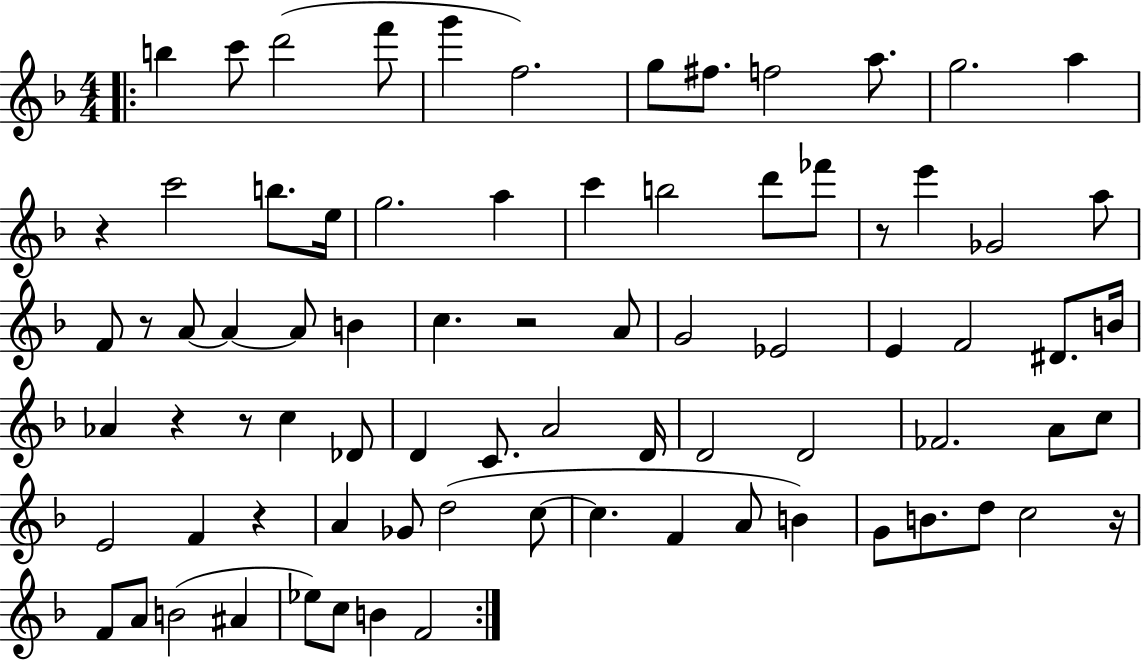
X:1
T:
M:4/4
L:1/8
K:F
|: =b2 c' (d'4 f' | g'2 f6) | g ^f3/2 =f4 a3/2 | g6 a2 |
z2 c'4 =b3/2 e/2 | g6 a2 | c'2 =b4 d' _f' | z e'2 _G4 a |
F z A- A2- A =B2 | c3 z4 A | G4 _E4 | E2 F4 ^D3/2 =B/2 |
_A2 z2 z c2 _D | D2 C3/2 A4 D/2 | D4 D4 | _F6 A c |
E4 F2 z2 | A2 _G (d4 c- | c3 F2 A =B2) | G =B3/2 d c4 z/2 |
F A (=B4 ^A2 | _e) c =B2 F4 :|